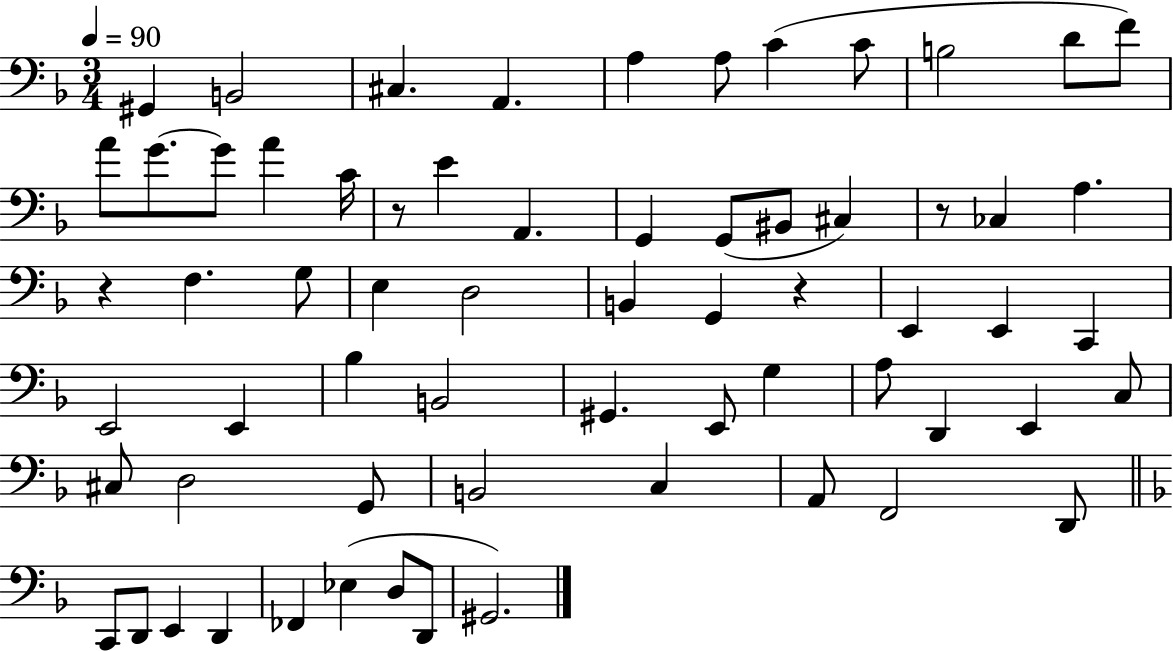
X:1
T:
M:3/4
L:1/8
Q:1/4=90
K:F clef=bass
^G,,2 =B,,4 | ^C,3 A,,3 | A,2 A, (C2 C | =B,4 D F) |
A G3/2- G A2 C/2 | z E2 A,,3 | G,,2 (G,, ^B,, ^C,2) | z _C,2 A,3 |
z2 F,3 G, | E,2 D,4 | =B,,2 G,,2 z2 | E,,2 E,,2 C,,2 |
E,,4 E,,2 | B,2 =B,,4 | ^G,,3 E,, =G,2 | A, D,,2 E,,2 C, |
^C, D,4 G,, | =B,,4 C,2 | A,, F,,4 D,, ||
K:F clef=bass
C,, D,, E,,2 D,,2 | _F,,2 (_E,2 D, D,, | ^G,,6) |]